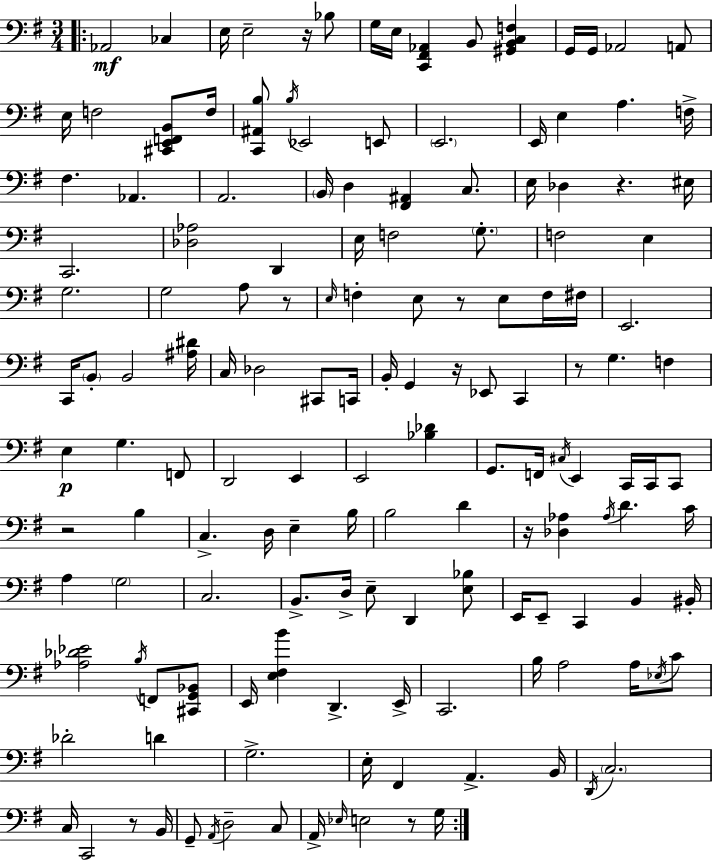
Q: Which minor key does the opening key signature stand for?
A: E minor